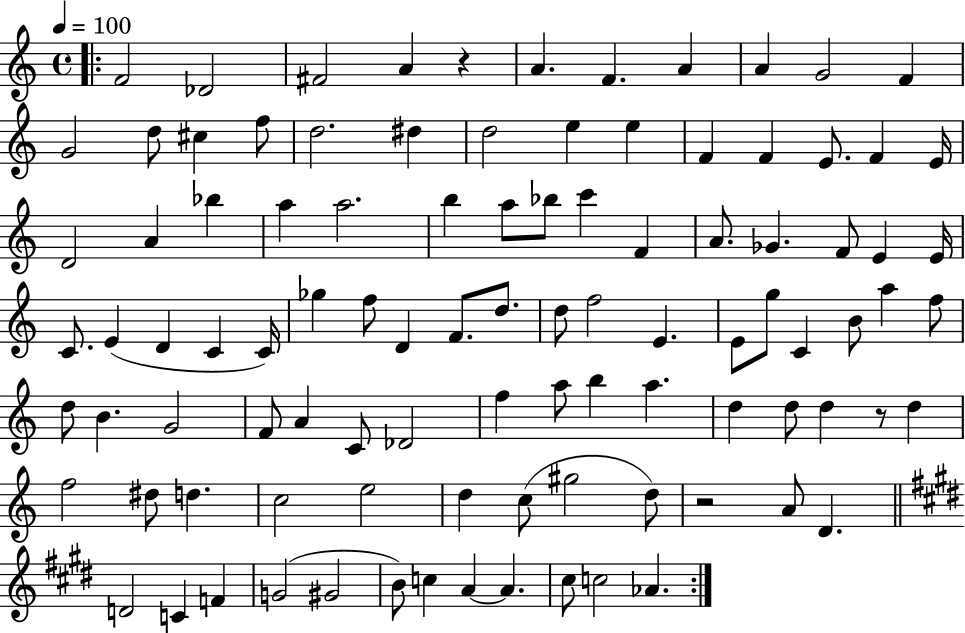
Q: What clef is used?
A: treble